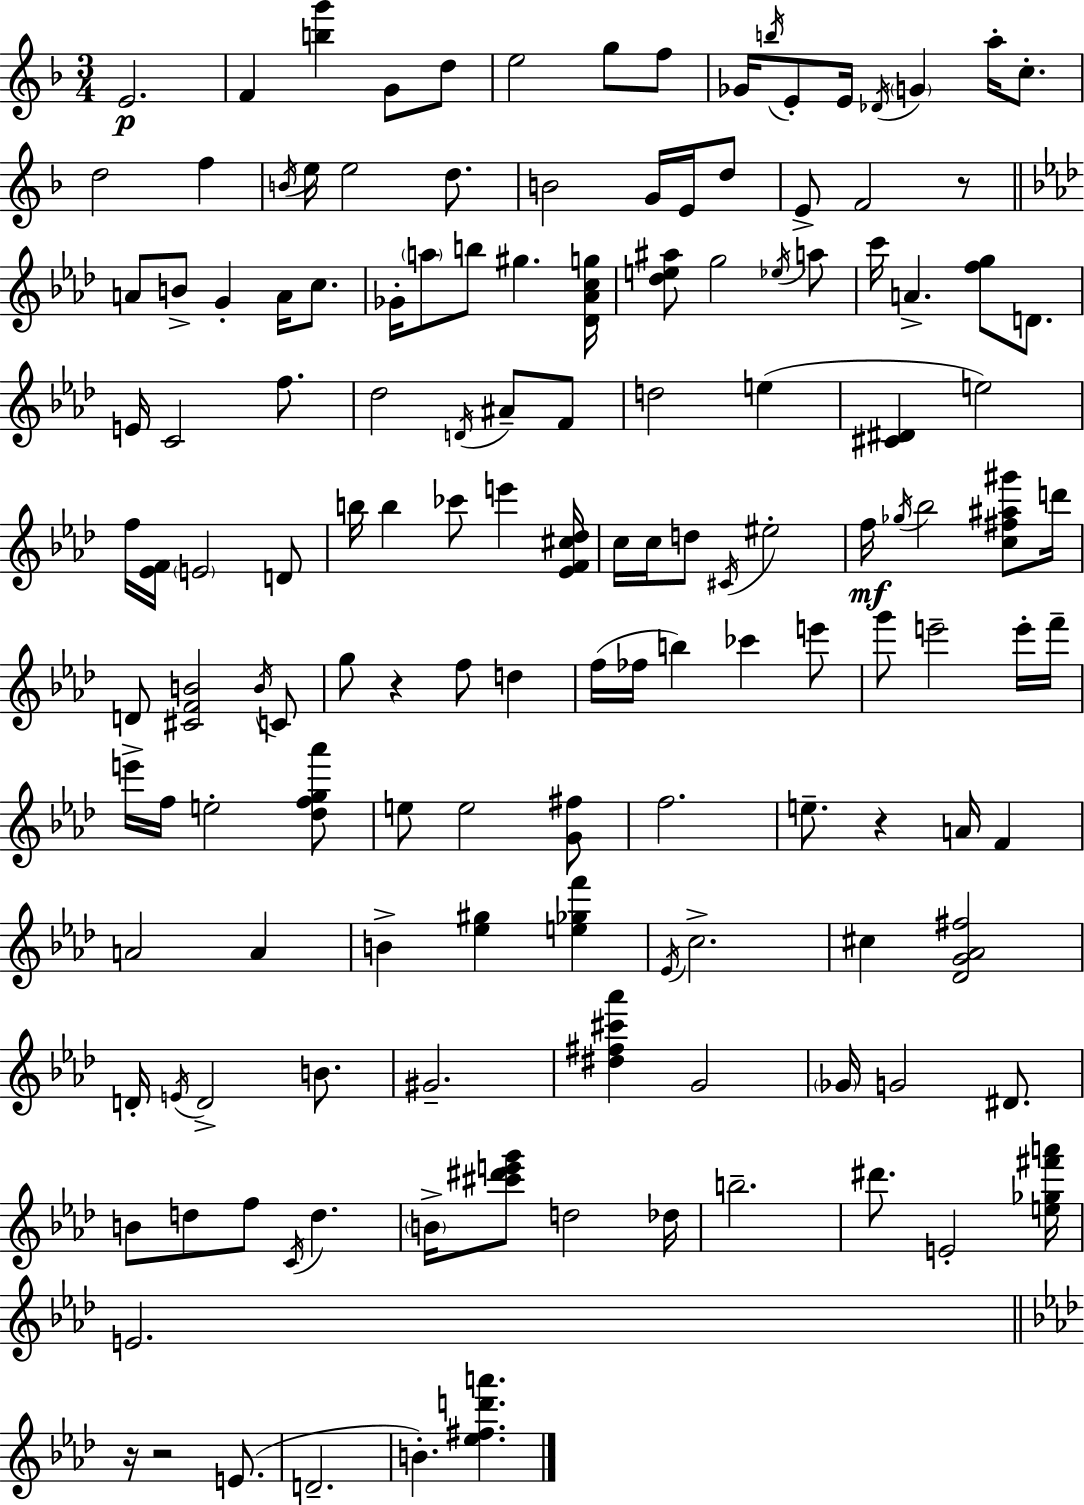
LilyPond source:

{
  \clef treble
  \numericTimeSignature
  \time 3/4
  \key d \minor
  e'2.\p | f'4 <b'' g'''>4 g'8 d''8 | e''2 g''8 f''8 | ges'16 \acciaccatura { b''16 } e'8-. e'16 \acciaccatura { des'16 } \parenthesize g'4 a''16-. c''8.-. | \break d''2 f''4 | \acciaccatura { b'16 } e''16 e''2 d''8. | b'2 g'16 e'16 d''8 | e'8-> f'2 r8 | \break \bar "||" \break \key f \minor a'8 b'8-> g'4-. a'16 c''8. | ges'16-. \parenthesize a''8 b''8 gis''4. <des' aes' c'' g''>16 | <des'' e'' ais''>8 g''2 \acciaccatura { ees''16 } a''8 | c'''16 a'4.-> <f'' g''>8 d'8. | \break e'16 c'2 f''8. | des''2 \acciaccatura { d'16 } ais'8-- f'8 | d''2 e''4( | <cis' dis'>4 e''2) | \break f''16 <ees' f'>16 \parenthesize e'2 d'8 | b''16 b''4 ces'''8 e'''4 <ees' f' cis'' des''>16 | c''16 c''16 d''8 \acciaccatura { cis'16 } eis''2-. | f''16\mf \acciaccatura { ges''16 } bes''2 <c'' fis'' ais'' gis'''>8 d'''16 | \break d'8 <cis' f' b'>2 \acciaccatura { b'16 } c'8 | g''8 r4 f''8 d''4 | f''16( fes''16 b''4) ces'''4 e'''8 | g'''8 e'''2-- e'''16-. f'''16-- | \break e'''16-> f''16 e''2-. <des'' f'' g'' aes'''>8 | e''8 e''2 <g' fis''>8 | f''2. | e''8.-- r4 a'16 f'4 | \break a'2 a'4 | b'4-> <ees'' gis''>4 <e'' ges'' f'''>4 | \acciaccatura { ees'16 } c''2.-> | cis''4 <des' g' aes' fis''>2 | \break d'16-. \acciaccatura { e'16 } d'2-> b'8. | gis'2.-- | <dis'' fis'' cis''' aes'''>4 g'2 | \parenthesize ges'16 g'2 dis'8. | \break b'8 d''8 f''8 \acciaccatura { c'16 } d''4. | \parenthesize b'16-> <cis''' dis''' e''' g'''>8 d''2 des''16 | b''2.-- | dis'''8. e'2-. <e'' ges'' fis''' a'''>16 | \break e'2. | \bar "||" \break \key aes \major r16 r2 e'8.( | d'2.-- | b'4.-.) <ees'' fis'' d''' a'''>4. | \bar "|."
}